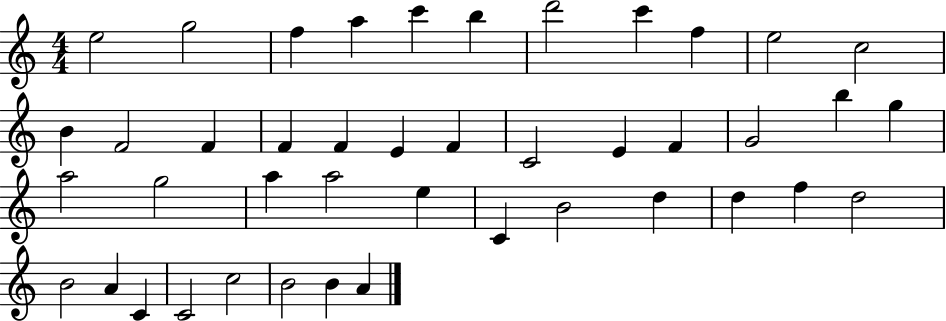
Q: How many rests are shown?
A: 0